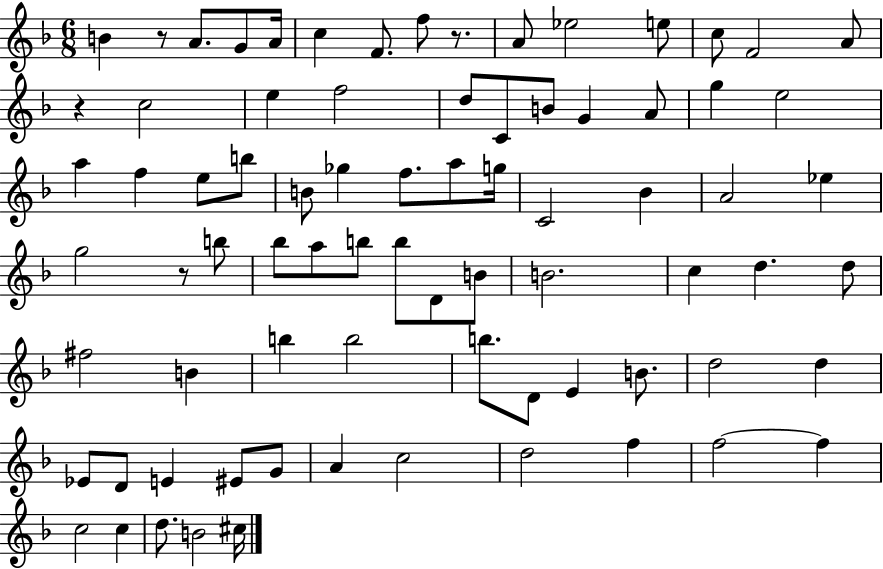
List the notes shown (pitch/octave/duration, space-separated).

B4/q R/e A4/e. G4/e A4/s C5/q F4/e. F5/e R/e. A4/e Eb5/h E5/e C5/e F4/h A4/e R/q C5/h E5/q F5/h D5/e C4/e B4/e G4/q A4/e G5/q E5/h A5/q F5/q E5/e B5/e B4/e Gb5/q F5/e. A5/e G5/s C4/h Bb4/q A4/h Eb5/q G5/h R/e B5/e Bb5/e A5/e B5/e B5/e D4/e B4/e B4/h. C5/q D5/q. D5/e F#5/h B4/q B5/q B5/h B5/e. D4/e E4/q B4/e. D5/h D5/q Eb4/e D4/e E4/q E#4/e G4/e A4/q C5/h D5/h F5/q F5/h F5/q C5/h C5/q D5/e. B4/h C#5/s